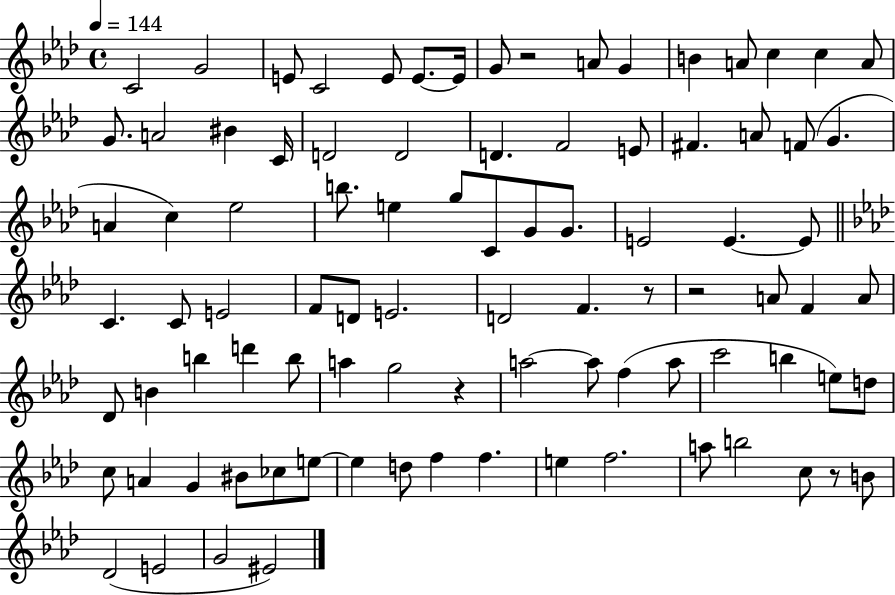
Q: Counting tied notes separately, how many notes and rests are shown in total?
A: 91